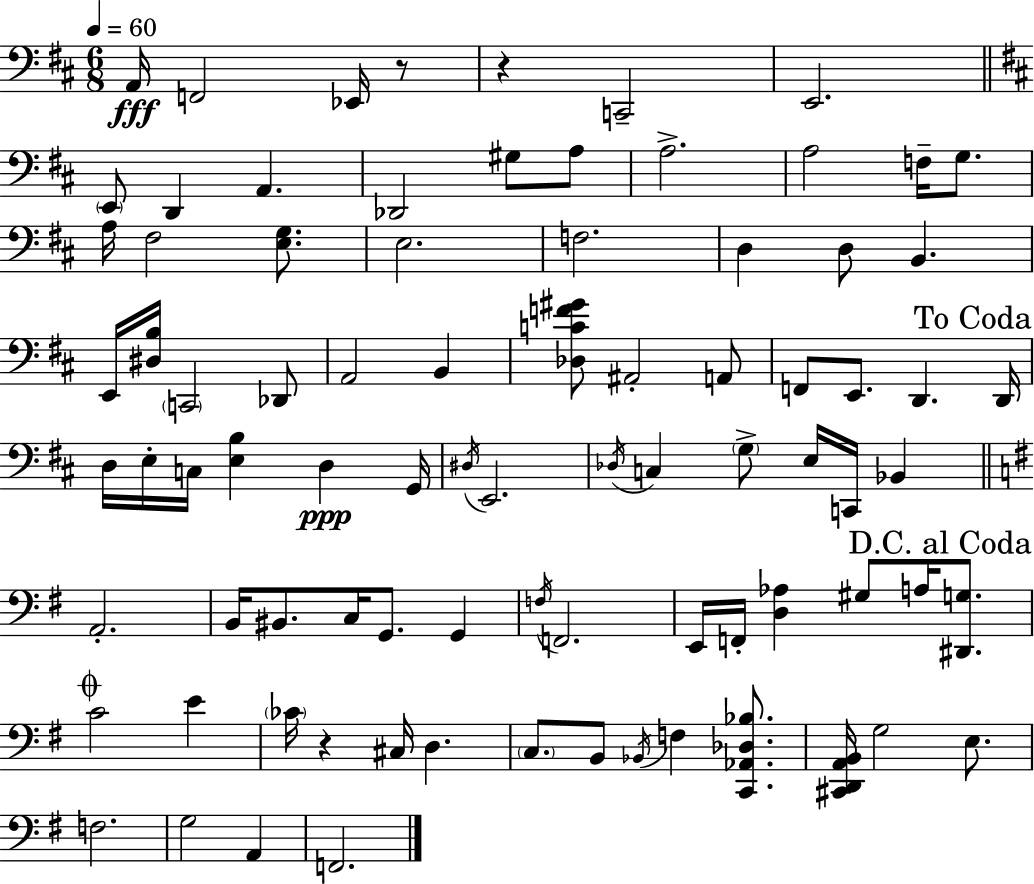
{
  \clef bass
  \numericTimeSignature
  \time 6/8
  \key d \major
  \tempo 4 = 60
  a,16\fff f,2 ees,16 r8 | r4 c,2-- | e,2. | \bar "||" \break \key b \minor \parenthesize e,8 d,4 a,4. | des,2 gis8 a8 | a2.-> | a2 f16-- g8. | \break a16 fis2 <e g>8. | e2. | f2. | d4 d8 b,4. | \break e,16 <dis b>16 \parenthesize c,2 des,8 | a,2 b,4 | <des c' f' gis'>8 ais,2-. a,8 | f,8 e,8. d,4. d,16 | \break \once \override Score.RehearsalMark.break-visibility = #begin-of-line-invisible \once \override Score.RehearsalMark.self-alignment-X = #RIGHT \mark "To Coda" d16 e16-. c16 <e b>4 d4\ppp g,16 | \acciaccatura { dis16 } e,2. | \acciaccatura { des16 } c4 \parenthesize g8-> e16 c,16 bes,4 | \bar "||" \break \key g \major a,2.-. | b,16 bis,8. c16 g,8. g,4 | \acciaccatura { f16 } f,2. | e,16 f,16-. <d aes>4 gis8 a16 <dis, g>8. | \break \once \override Score.RehearsalMark.break-visibility = #begin-of-line-invisible \once \override Score.RehearsalMark.self-alignment-X = #RIGHT \mark "D.C. al Coda" <>^\markup { \musicglyph "scripts.coda" } c'2 e'4 | \parenthesize ces'16 r4 cis16 d4. | \parenthesize c8. b,8 \acciaccatura { bes,16 } f4 <c, aes, des bes>8. | <cis, d, a, b,>16 g2 e8. | \break f2. | g2 a,4 | f,2. | \bar "|."
}